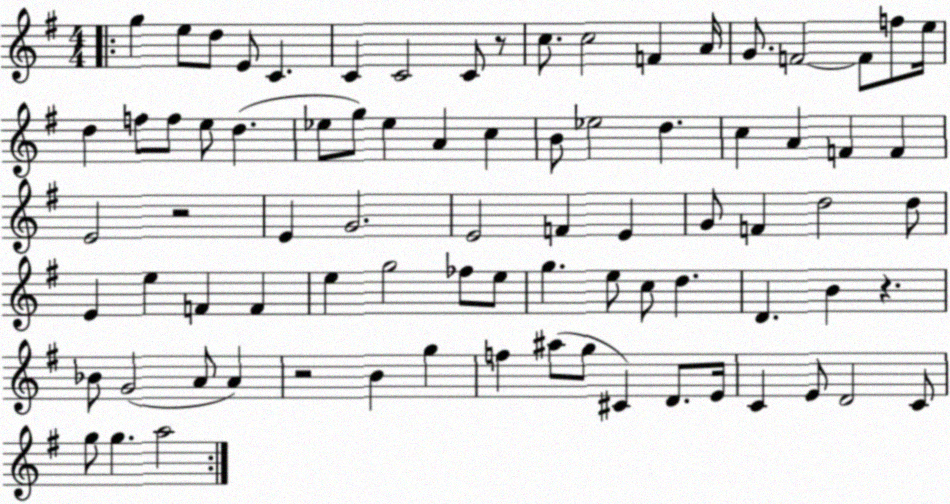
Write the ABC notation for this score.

X:1
T:
M:4/4
L:1/8
K:G
|: g2 e d E C3 | C2 C4 C z | c3/2 c4 =F2 A/2 | G3/2 =F4- =F =f e/2 |
d2 =f =f e (d3 | _e g) _e2 A2 c2 | B _e4 d3 | c2 A2 =F2 =F2 |
E4 z4 | E2 G6 | E4 =F2 E2 | G =F2 d4 d |
E2 e2 =F2 =F2 | e2 g4 _f e | g3 e c d3 | D3 B2 z3 |
_B (G4 A A2) | z4 B2 g2 | =f2 (^a g ^C2) D3/2 E/2 | C2 E D4 C |
g g3 a4 :|